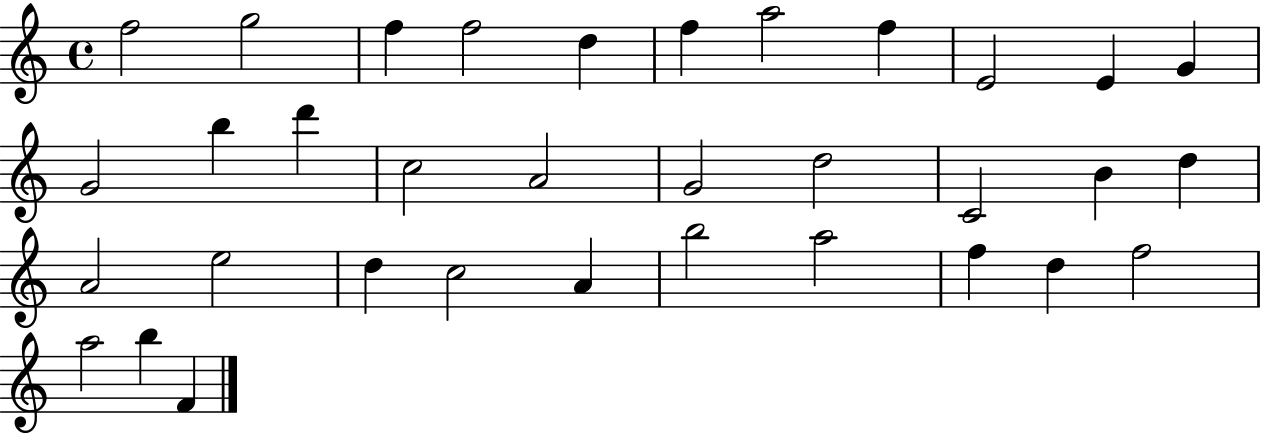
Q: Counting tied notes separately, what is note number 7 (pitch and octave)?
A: A5